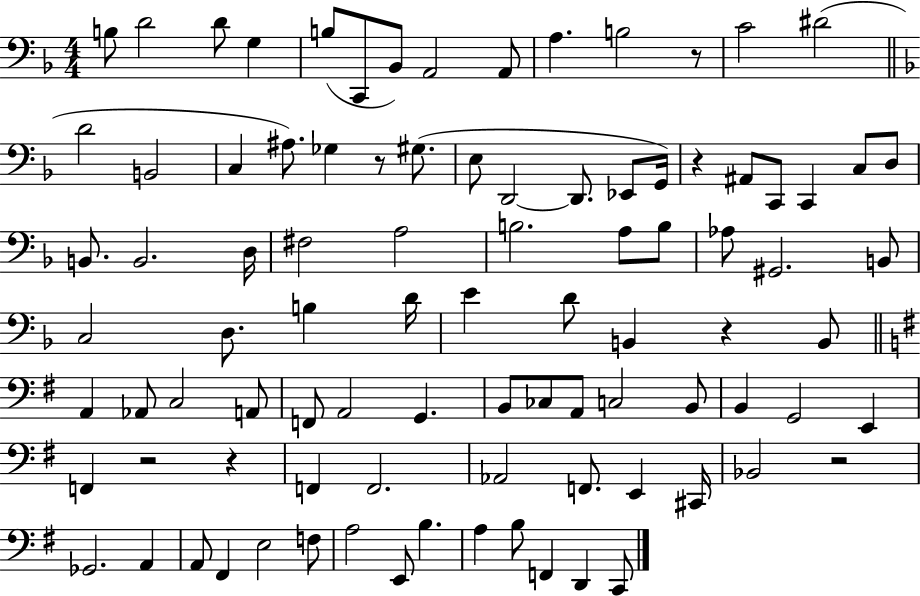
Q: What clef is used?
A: bass